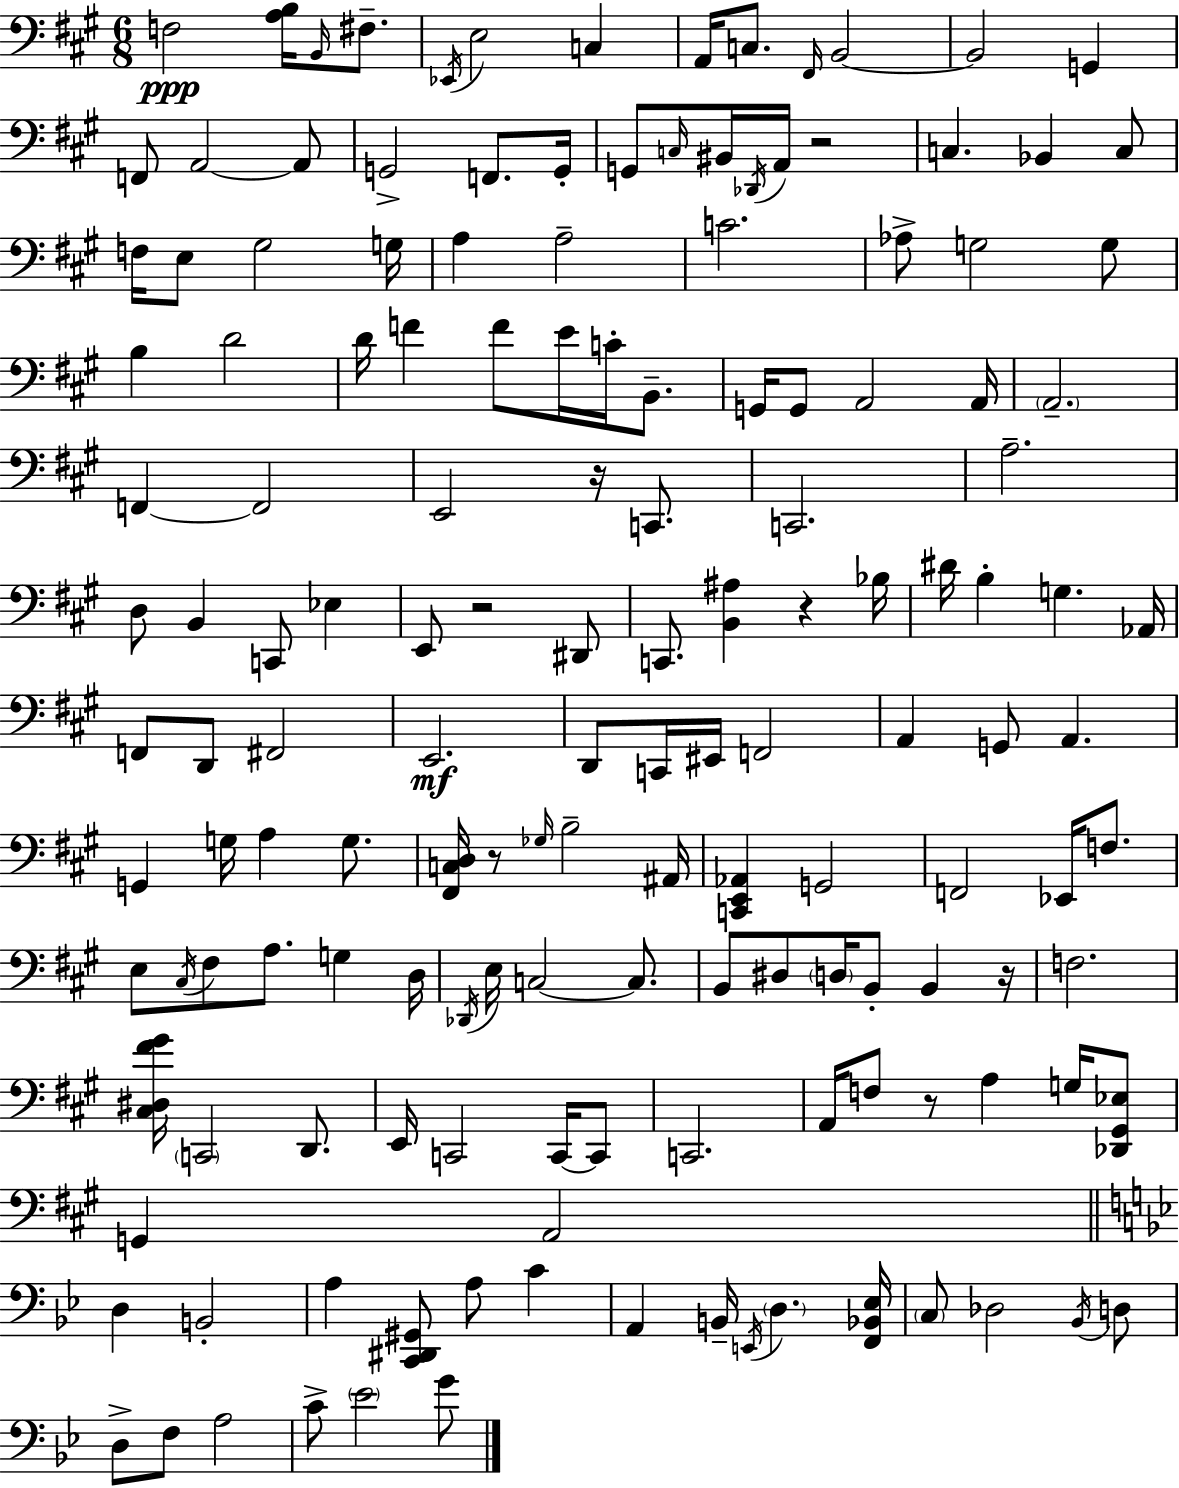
{
  \clef bass
  \numericTimeSignature
  \time 6/8
  \key a \major
  f2\ppp <a b>16 \grace { b,16 } fis8.-- | \acciaccatura { ees,16 } e2 c4 | a,16 c8. \grace { fis,16 } b,2~ | b,2 g,4 | \break f,8 a,2~ a,8 | g,2-> f,8. g,16-. | g,8 \grace { c16 } bis,16 \acciaccatura { des,16 } a,16 r2 | c4. bes,4 c8 | \break f16 e8 gis2 g16 | a4 a2-- | c'2. | aes8-> g2 g8 | \break b4 d'2 | d'16 f'4 f'8 e'16 c'16-. b,8.-- | g,16 g,8 a,2 a,16 | \parenthesize a,2.-- | \break f,4~ f,2 | e,2 r16 c,8. | c,2. | a2.-- | \break d8 b,4 c,8 ees4 | e,8 r2 dis,8 | c,8. <b, ais>4 r4 bes16 | dis'16 b4-. g4. aes,16 | \break f,8 d,8 fis,2 | e,2.\mf | d,8 c,16 eis,16 f,2 | a,4 g,8 a,4. | \break g,4 g16 a4 g8. | <fis, c d>16 r8 \grace { ges16 } b2-- ais,16 | <c, e, aes,>4 g,2 | f,2 ees,16 f8. | \break e8 \acciaccatura { cis16 } fis8 a8. g4 d16 | \acciaccatura { des,16 } e16 c2~ c8. | b,8 dis8 \parenthesize d16 b,8-. b,4 r16 | f2. | \break <cis dis fis' gis'>16 \parenthesize c,2 d,8. | e,16 c,2 c,16~ c,8 | c,2. | a,16 f8 r8 a4 g16 <des, gis, ees>8 | \break g,4 a,2 | \bar "||" \break \key bes \major d4 b,2-. | a4 <c, dis, gis,>8 a8 c'4 | a,4 b,16-- \acciaccatura { e,16 } \parenthesize d4. <f, bes, ees>16 | \parenthesize c8 des2 \acciaccatura { bes,16 } d8 | \break d8-> f8 a2 | c'8-> \parenthesize ees'2 g'8 | \bar "|."
}